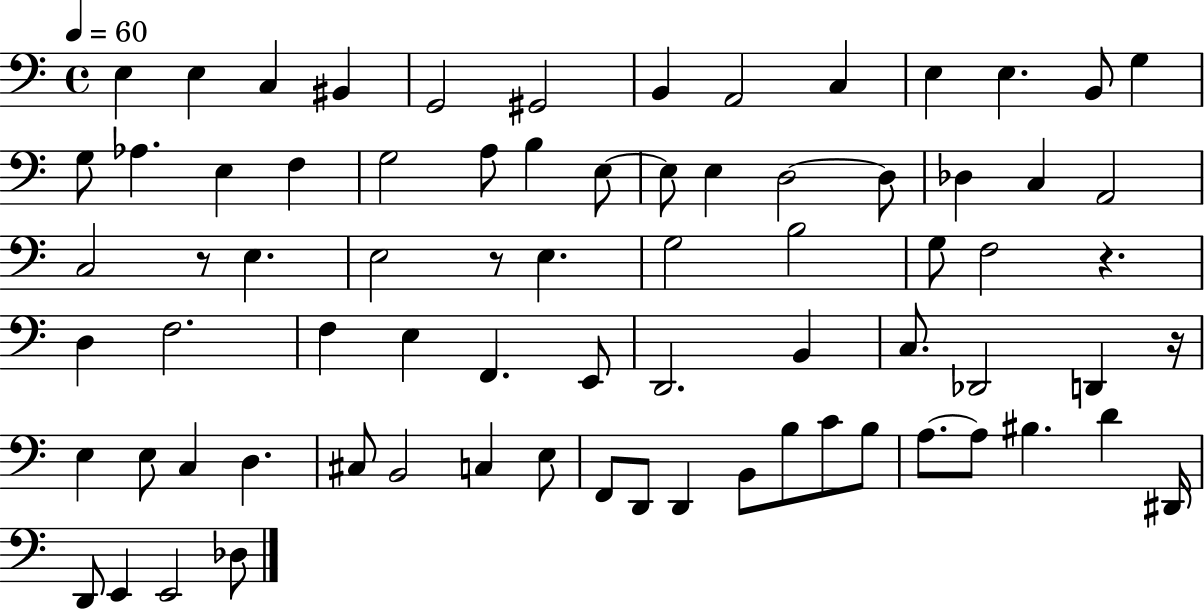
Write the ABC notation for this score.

X:1
T:
M:C
L:1/8
Q:1/4=60
K:C clef=bass
E,2 E,2 C,2 ^B,,2 | G,,4 ^G,,4 | B,,2 A,,4 C,2 | E,2 E,3 B,, G,2 |
G, _A,3 E,2 F,2 | G,4 A, B,2 E,- | E, E,2 D,4- D, | _D,2 C,2 A,,4 |
C,4 z E,3 | E,4 z E,3 | G,4 B,4 | G, F,4 z3 |
D,2 F,6 | F,2 E,2 F,,3 E,, | D,,6 B,,2 | C,3/2 _D,,4 =D,,2 z/2 |
E,2 E, C,2 D,3 | ^C, B,,4 =C,2 E, | F,, D,, D,,2 B,, B, C B, | A,3/2- A, ^B,3 D2 ^D,,/2 |
D,, E,,2 E,,4 _D, |]